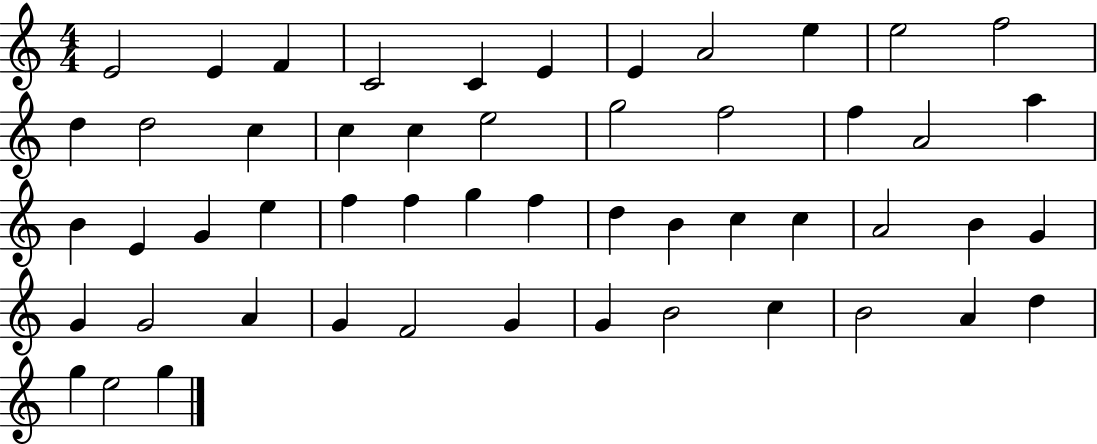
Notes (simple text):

E4/h E4/q F4/q C4/h C4/q E4/q E4/q A4/h E5/q E5/h F5/h D5/q D5/h C5/q C5/q C5/q E5/h G5/h F5/h F5/q A4/h A5/q B4/q E4/q G4/q E5/q F5/q F5/q G5/q F5/q D5/q B4/q C5/q C5/q A4/h B4/q G4/q G4/q G4/h A4/q G4/q F4/h G4/q G4/q B4/h C5/q B4/h A4/q D5/q G5/q E5/h G5/q